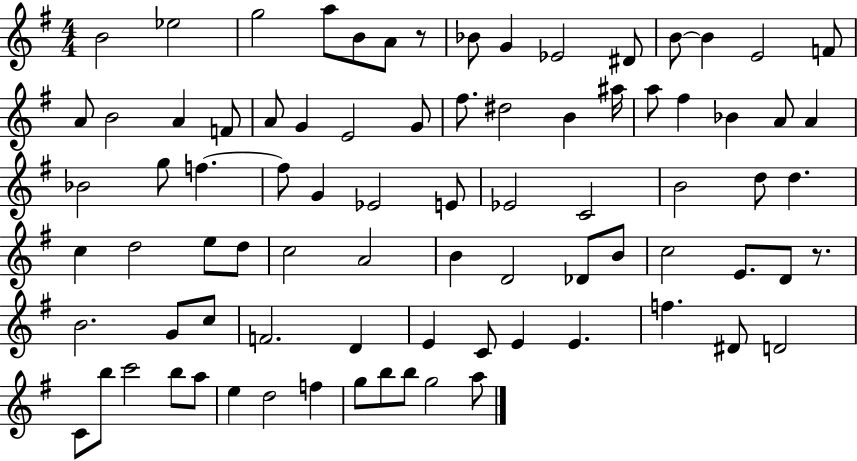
B4/h Eb5/h G5/h A5/e B4/e A4/e R/e Bb4/e G4/q Eb4/h D#4/e B4/e B4/q E4/h F4/e A4/e B4/h A4/q F4/e A4/e G4/q E4/h G4/e F#5/e. D#5/h B4/q A#5/s A5/e F#5/q Bb4/q A4/e A4/q Bb4/h G5/e F5/q. F5/e G4/q Eb4/h E4/e Eb4/h C4/h B4/h D5/e D5/q. C5/q D5/h E5/e D5/e C5/h A4/h B4/q D4/h Db4/e B4/e C5/h E4/e. D4/e R/e. B4/h. G4/e C5/e F4/h. D4/q E4/q C4/e E4/q E4/q. F5/q. D#4/e D4/h C4/e B5/e C6/h B5/e A5/e E5/q D5/h F5/q G5/e B5/e B5/e G5/h A5/e